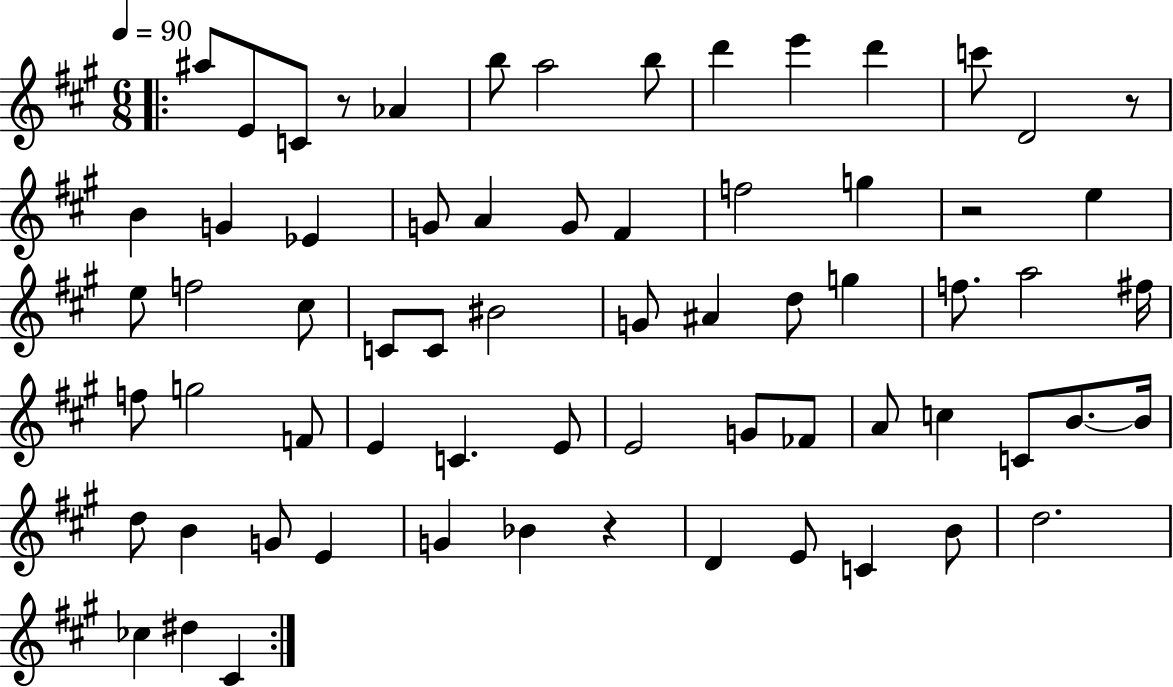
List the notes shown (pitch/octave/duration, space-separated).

A#5/e E4/e C4/e R/e Ab4/q B5/e A5/h B5/e D6/q E6/q D6/q C6/e D4/h R/e B4/q G4/q Eb4/q G4/e A4/q G4/e F#4/q F5/h G5/q R/h E5/q E5/e F5/h C#5/e C4/e C4/e B#4/h G4/e A#4/q D5/e G5/q F5/e. A5/h F#5/s F5/e G5/h F4/e E4/q C4/q. E4/e E4/h G4/e Fb4/e A4/e C5/q C4/e B4/e. B4/s D5/e B4/q G4/e E4/q G4/q Bb4/q R/q D4/q E4/e C4/q B4/e D5/h. Cb5/q D#5/q C#4/q